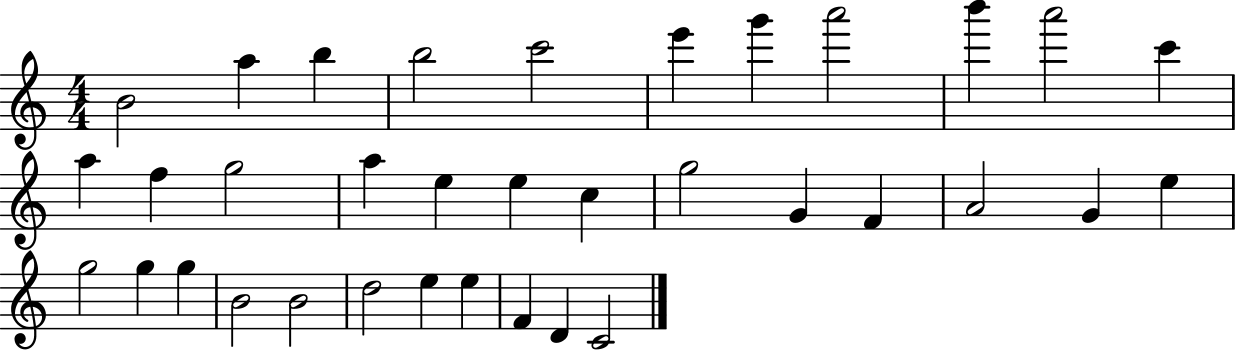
{
  \clef treble
  \numericTimeSignature
  \time 4/4
  \key c \major
  b'2 a''4 b''4 | b''2 c'''2 | e'''4 g'''4 a'''2 | b'''4 a'''2 c'''4 | \break a''4 f''4 g''2 | a''4 e''4 e''4 c''4 | g''2 g'4 f'4 | a'2 g'4 e''4 | \break g''2 g''4 g''4 | b'2 b'2 | d''2 e''4 e''4 | f'4 d'4 c'2 | \break \bar "|."
}